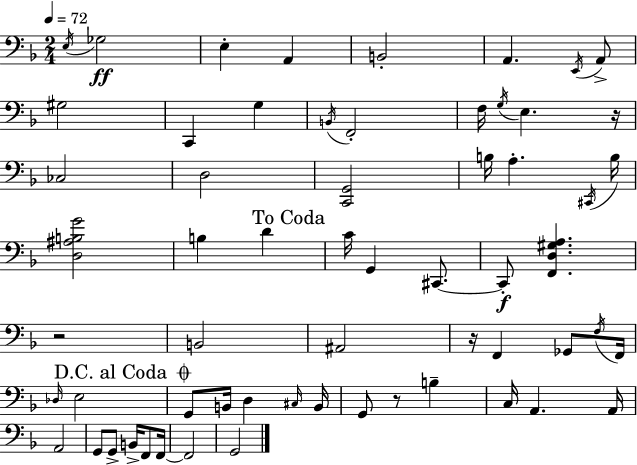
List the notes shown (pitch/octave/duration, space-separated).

{E3/s} Gb3/h E3/q A2/q B2/h A2/q. {E2/s} A2/e G#3/h C2/q G3/q {B2/s} F2/h F3/s {G3/s} E3/q. R/s Cb3/h D3/h [C2,G2]/h B3/s A3/q. {C#2/s} B3/s [D3,A#3,B3,G4]/h B3/q D4/q C4/s G2/q C#2/e. C#2/e [F2,D3,G#3,A3]/q. R/h B2/h A#2/h R/s F2/q Gb2/e {F3/s} F2/s {Db3/s} E3/h G2/e B2/s D3/q {C#3/s} B2/s G2/e R/e B3/q C3/s A2/q. A2/s A2/h G2/e G2/e B2/s F2/e F2/s F2/h G2/h